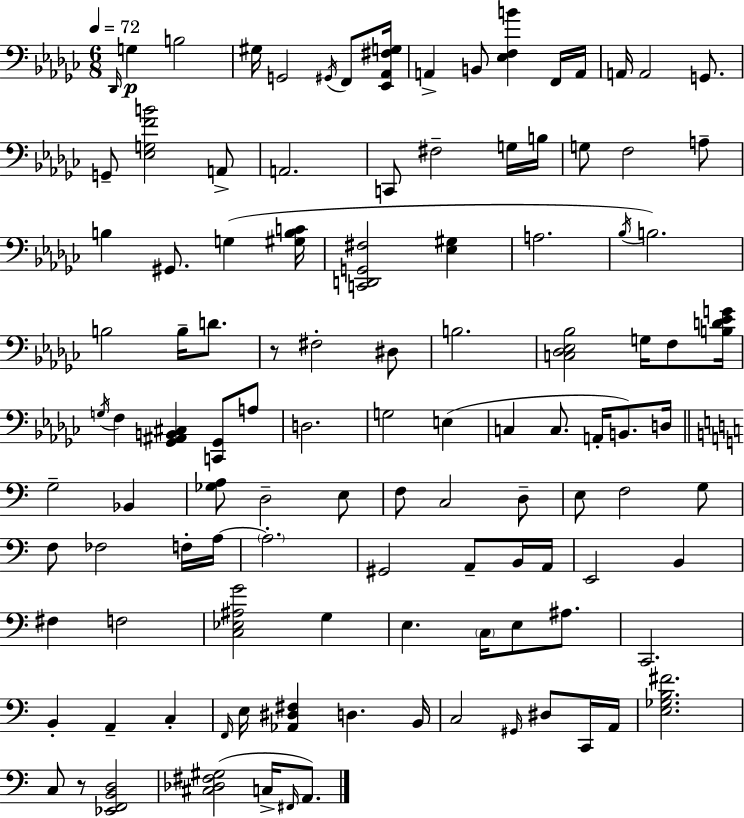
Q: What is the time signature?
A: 6/8